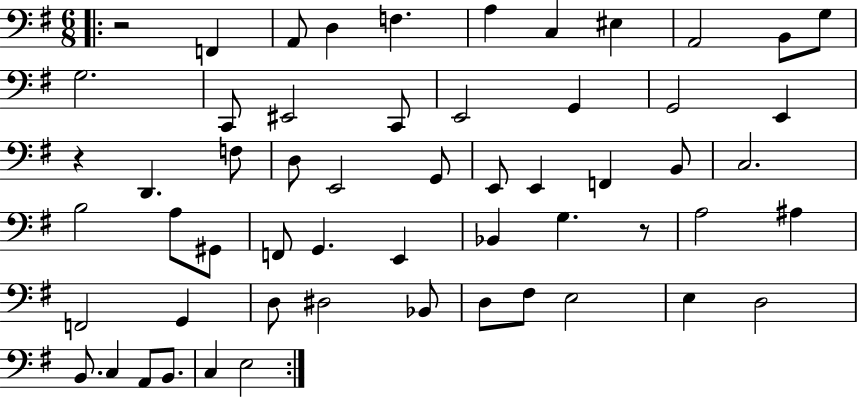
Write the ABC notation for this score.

X:1
T:
M:6/8
L:1/8
K:G clef=bass
|: z4 =F,,2 | A,, D,2 =F,3 | A,2 C,2 ^E,2 | A,,4 B,, G, |
G,6 | C,, ^E,,4 C,, | E,,4 G,,2 | G,,4 E,,2 |
z2 D,,3 =F, | D, E,,4 G,, | E,, E,,2 =F,,2 B,, | C,6 |
B,4 A, ^G,, | =F,, G,,3 E,,2 | _B,,2 G,3 z | A,4 ^A,2 |
=F,,4 G,,2 | D, ^D,4 _B,, | D, F, E,4 | E,2 D,4 |
B,,3/2 C,2 A,, B,,3/2 | C,2 E,4 :|